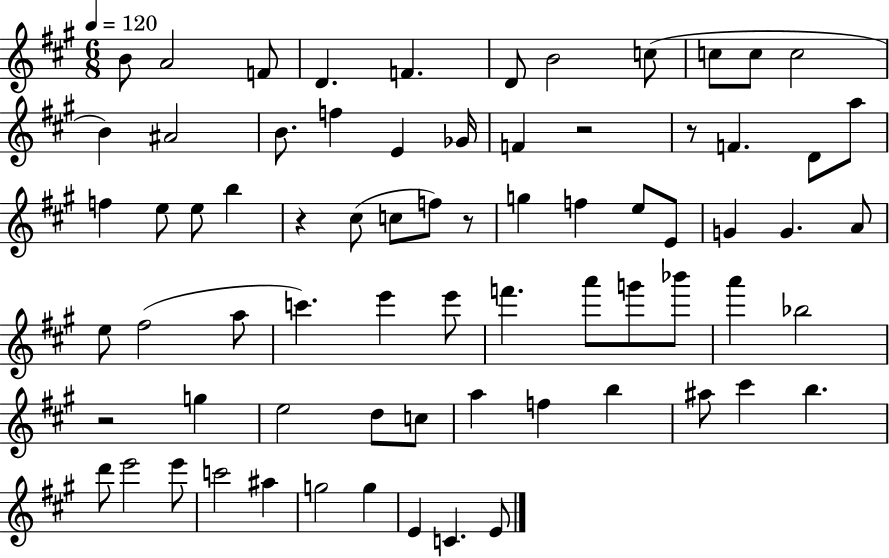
X:1
T:
M:6/8
L:1/8
Q:1/4=120
K:A
B A4 =F | D3 =F3 | D B4 (=c | =c =c =c4 |
B2) ^A4 | B3/2 =f2 E2 _G/2 | =F2 z4 | z =F3 D a |
=f2 e e b2 | z2 (c =c =f) z | =g2 =f2 e E | =G2 =G3 A |
e (f4 a | =c'3) e'2 e' | =f'3 a' =g' _b' | a'2 _b4 |
z4 =g2 | e4 d =c | a2 =f2 b2 | ^a c'2 b3 |
d' e'4 e' | =c'4 ^a2 | =g4 =g2 | E2 =C3 E |]